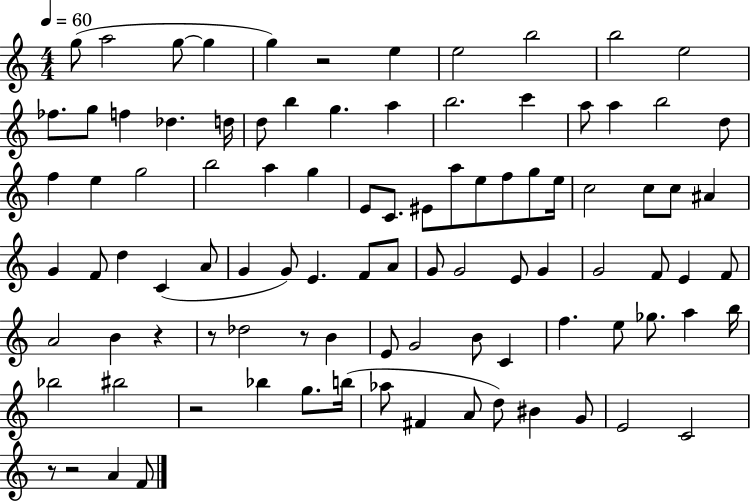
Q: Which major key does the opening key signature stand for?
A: C major